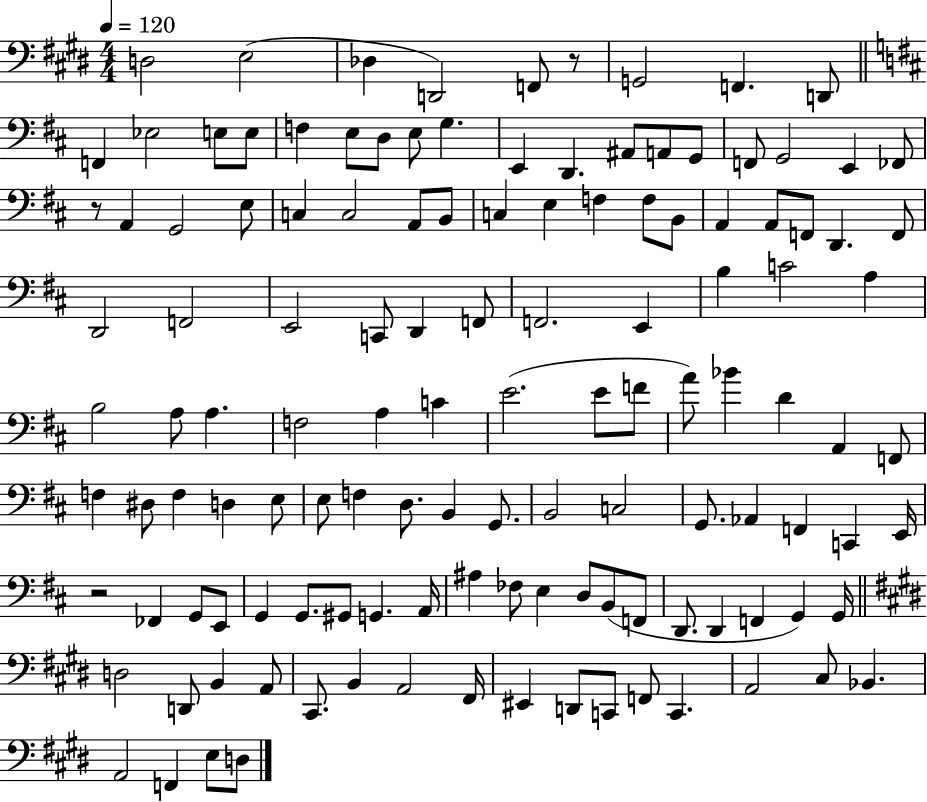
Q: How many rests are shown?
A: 3